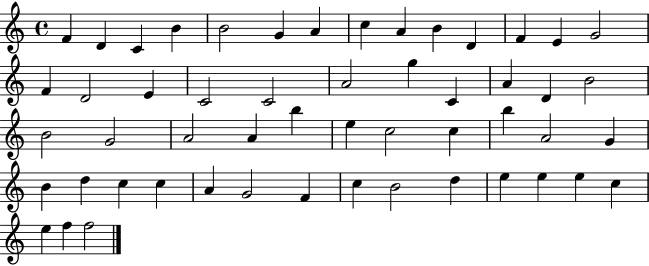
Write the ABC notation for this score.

X:1
T:
M:C
L:1/8
K:C
F2 D2 C2 B2 | B4 G2 A2 | c2 A2 B2 D2 | F2 E2 G4 |
F2 D4 E2 | C4 C4 | A4 g2 C2 | A2 D2 B4 |
B4 G4 | A4 A2 b2 | e2 c4 c2 | b2 A4 G2 |
B2 d2 c2 c2 | A2 G4 F2 | c2 B4 d2 | e2 e2 e2 c2 |
e2 f2 f4 |]